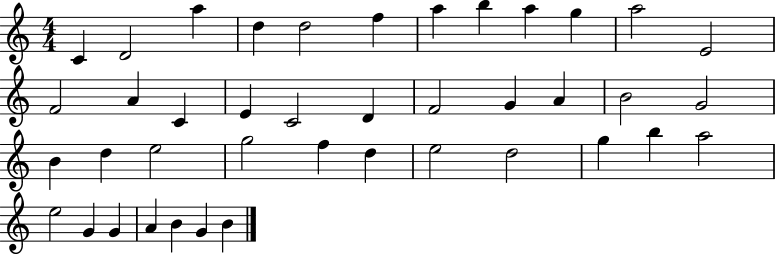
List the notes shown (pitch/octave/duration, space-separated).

C4/q D4/h A5/q D5/q D5/h F5/q A5/q B5/q A5/q G5/q A5/h E4/h F4/h A4/q C4/q E4/q C4/h D4/q F4/h G4/q A4/q B4/h G4/h B4/q D5/q E5/h G5/h F5/q D5/q E5/h D5/h G5/q B5/q A5/h E5/h G4/q G4/q A4/q B4/q G4/q B4/q